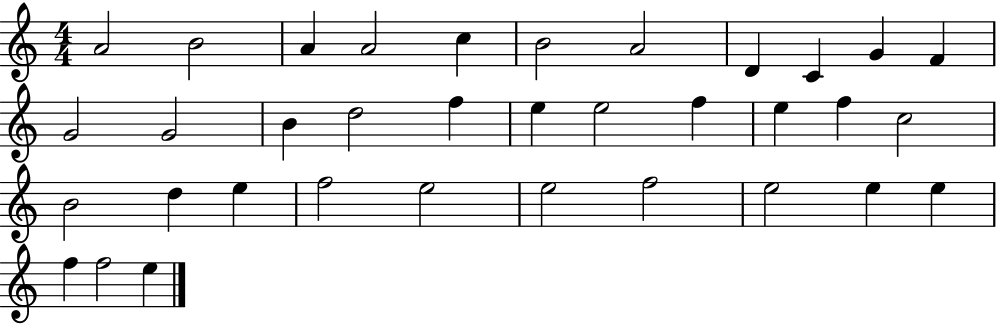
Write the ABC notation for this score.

X:1
T:
M:4/4
L:1/8
K:C
A4 B4 | A2 A4 c2 | B4 A4 | D2 C2 G2 F2 |
G4 G4 | B2 d4 f2 | e2 e4 f2 | e2 f2 c4 |
B4 d2 e2 | f4 e4 | e4 f4 | e4 e2 e2 |
f2 f4 e2 |]